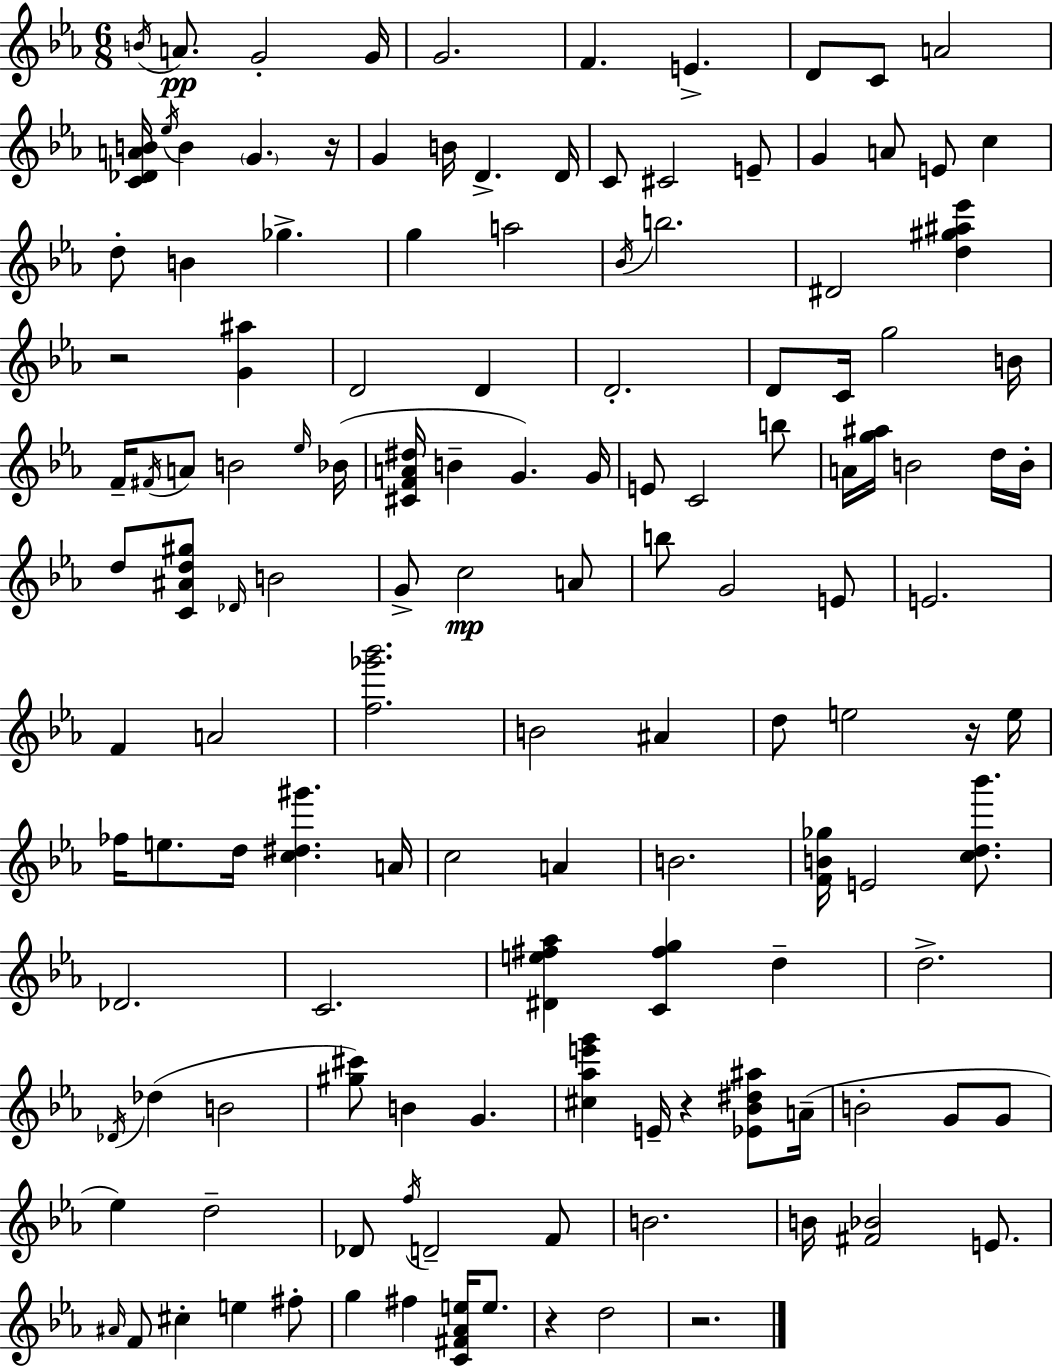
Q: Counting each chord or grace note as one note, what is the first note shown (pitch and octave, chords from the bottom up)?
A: B4